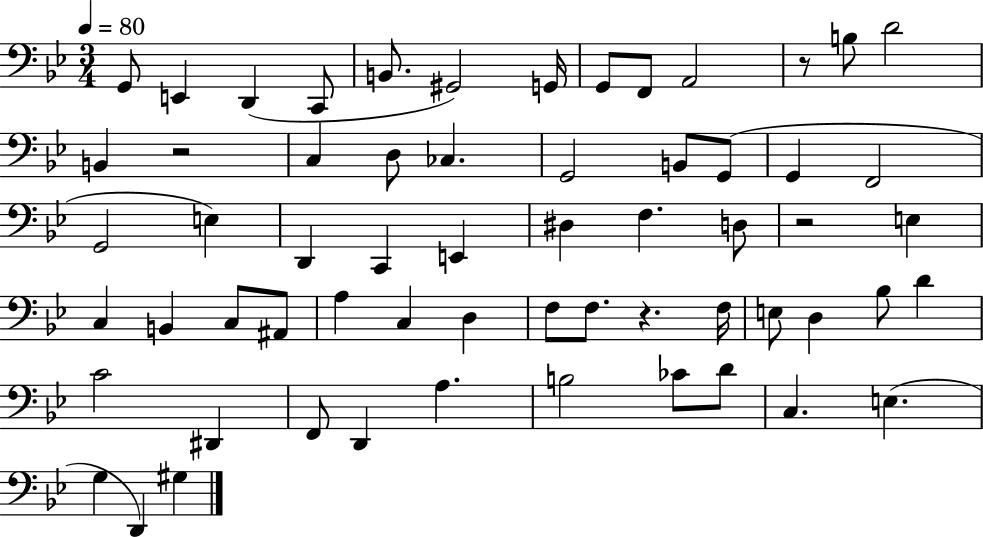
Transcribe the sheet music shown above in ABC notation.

X:1
T:
M:3/4
L:1/8
Q:1/4=80
K:Bb clef=bass
G,, =E,,2 (D,,2 C,, | =B,,3/2 ^G,,4) =G,,/2 | G,, F,, A,,4 | z =B, D4 |
=B,,2 z4 | C,2 D, _C,3 | G,,4 =B,, (G,, | G,,2 F,,4 |
G,,4 =E,2) | D,,2 C,,2 =E,,2 | ^D,2 F,3 =D, | z4 =E,2 |
C,2 =B,,2 C, ^A,, | A,2 C,2 D,2 | F, F,3/2 z3 F,/2 | =E, D,2 B, D2 |
C4 ^D,,2 | F,, D,,2 A,3 | =B,4 _C D | C,3 (=E,3 |
G,2 D,,2) ^G,2 |]